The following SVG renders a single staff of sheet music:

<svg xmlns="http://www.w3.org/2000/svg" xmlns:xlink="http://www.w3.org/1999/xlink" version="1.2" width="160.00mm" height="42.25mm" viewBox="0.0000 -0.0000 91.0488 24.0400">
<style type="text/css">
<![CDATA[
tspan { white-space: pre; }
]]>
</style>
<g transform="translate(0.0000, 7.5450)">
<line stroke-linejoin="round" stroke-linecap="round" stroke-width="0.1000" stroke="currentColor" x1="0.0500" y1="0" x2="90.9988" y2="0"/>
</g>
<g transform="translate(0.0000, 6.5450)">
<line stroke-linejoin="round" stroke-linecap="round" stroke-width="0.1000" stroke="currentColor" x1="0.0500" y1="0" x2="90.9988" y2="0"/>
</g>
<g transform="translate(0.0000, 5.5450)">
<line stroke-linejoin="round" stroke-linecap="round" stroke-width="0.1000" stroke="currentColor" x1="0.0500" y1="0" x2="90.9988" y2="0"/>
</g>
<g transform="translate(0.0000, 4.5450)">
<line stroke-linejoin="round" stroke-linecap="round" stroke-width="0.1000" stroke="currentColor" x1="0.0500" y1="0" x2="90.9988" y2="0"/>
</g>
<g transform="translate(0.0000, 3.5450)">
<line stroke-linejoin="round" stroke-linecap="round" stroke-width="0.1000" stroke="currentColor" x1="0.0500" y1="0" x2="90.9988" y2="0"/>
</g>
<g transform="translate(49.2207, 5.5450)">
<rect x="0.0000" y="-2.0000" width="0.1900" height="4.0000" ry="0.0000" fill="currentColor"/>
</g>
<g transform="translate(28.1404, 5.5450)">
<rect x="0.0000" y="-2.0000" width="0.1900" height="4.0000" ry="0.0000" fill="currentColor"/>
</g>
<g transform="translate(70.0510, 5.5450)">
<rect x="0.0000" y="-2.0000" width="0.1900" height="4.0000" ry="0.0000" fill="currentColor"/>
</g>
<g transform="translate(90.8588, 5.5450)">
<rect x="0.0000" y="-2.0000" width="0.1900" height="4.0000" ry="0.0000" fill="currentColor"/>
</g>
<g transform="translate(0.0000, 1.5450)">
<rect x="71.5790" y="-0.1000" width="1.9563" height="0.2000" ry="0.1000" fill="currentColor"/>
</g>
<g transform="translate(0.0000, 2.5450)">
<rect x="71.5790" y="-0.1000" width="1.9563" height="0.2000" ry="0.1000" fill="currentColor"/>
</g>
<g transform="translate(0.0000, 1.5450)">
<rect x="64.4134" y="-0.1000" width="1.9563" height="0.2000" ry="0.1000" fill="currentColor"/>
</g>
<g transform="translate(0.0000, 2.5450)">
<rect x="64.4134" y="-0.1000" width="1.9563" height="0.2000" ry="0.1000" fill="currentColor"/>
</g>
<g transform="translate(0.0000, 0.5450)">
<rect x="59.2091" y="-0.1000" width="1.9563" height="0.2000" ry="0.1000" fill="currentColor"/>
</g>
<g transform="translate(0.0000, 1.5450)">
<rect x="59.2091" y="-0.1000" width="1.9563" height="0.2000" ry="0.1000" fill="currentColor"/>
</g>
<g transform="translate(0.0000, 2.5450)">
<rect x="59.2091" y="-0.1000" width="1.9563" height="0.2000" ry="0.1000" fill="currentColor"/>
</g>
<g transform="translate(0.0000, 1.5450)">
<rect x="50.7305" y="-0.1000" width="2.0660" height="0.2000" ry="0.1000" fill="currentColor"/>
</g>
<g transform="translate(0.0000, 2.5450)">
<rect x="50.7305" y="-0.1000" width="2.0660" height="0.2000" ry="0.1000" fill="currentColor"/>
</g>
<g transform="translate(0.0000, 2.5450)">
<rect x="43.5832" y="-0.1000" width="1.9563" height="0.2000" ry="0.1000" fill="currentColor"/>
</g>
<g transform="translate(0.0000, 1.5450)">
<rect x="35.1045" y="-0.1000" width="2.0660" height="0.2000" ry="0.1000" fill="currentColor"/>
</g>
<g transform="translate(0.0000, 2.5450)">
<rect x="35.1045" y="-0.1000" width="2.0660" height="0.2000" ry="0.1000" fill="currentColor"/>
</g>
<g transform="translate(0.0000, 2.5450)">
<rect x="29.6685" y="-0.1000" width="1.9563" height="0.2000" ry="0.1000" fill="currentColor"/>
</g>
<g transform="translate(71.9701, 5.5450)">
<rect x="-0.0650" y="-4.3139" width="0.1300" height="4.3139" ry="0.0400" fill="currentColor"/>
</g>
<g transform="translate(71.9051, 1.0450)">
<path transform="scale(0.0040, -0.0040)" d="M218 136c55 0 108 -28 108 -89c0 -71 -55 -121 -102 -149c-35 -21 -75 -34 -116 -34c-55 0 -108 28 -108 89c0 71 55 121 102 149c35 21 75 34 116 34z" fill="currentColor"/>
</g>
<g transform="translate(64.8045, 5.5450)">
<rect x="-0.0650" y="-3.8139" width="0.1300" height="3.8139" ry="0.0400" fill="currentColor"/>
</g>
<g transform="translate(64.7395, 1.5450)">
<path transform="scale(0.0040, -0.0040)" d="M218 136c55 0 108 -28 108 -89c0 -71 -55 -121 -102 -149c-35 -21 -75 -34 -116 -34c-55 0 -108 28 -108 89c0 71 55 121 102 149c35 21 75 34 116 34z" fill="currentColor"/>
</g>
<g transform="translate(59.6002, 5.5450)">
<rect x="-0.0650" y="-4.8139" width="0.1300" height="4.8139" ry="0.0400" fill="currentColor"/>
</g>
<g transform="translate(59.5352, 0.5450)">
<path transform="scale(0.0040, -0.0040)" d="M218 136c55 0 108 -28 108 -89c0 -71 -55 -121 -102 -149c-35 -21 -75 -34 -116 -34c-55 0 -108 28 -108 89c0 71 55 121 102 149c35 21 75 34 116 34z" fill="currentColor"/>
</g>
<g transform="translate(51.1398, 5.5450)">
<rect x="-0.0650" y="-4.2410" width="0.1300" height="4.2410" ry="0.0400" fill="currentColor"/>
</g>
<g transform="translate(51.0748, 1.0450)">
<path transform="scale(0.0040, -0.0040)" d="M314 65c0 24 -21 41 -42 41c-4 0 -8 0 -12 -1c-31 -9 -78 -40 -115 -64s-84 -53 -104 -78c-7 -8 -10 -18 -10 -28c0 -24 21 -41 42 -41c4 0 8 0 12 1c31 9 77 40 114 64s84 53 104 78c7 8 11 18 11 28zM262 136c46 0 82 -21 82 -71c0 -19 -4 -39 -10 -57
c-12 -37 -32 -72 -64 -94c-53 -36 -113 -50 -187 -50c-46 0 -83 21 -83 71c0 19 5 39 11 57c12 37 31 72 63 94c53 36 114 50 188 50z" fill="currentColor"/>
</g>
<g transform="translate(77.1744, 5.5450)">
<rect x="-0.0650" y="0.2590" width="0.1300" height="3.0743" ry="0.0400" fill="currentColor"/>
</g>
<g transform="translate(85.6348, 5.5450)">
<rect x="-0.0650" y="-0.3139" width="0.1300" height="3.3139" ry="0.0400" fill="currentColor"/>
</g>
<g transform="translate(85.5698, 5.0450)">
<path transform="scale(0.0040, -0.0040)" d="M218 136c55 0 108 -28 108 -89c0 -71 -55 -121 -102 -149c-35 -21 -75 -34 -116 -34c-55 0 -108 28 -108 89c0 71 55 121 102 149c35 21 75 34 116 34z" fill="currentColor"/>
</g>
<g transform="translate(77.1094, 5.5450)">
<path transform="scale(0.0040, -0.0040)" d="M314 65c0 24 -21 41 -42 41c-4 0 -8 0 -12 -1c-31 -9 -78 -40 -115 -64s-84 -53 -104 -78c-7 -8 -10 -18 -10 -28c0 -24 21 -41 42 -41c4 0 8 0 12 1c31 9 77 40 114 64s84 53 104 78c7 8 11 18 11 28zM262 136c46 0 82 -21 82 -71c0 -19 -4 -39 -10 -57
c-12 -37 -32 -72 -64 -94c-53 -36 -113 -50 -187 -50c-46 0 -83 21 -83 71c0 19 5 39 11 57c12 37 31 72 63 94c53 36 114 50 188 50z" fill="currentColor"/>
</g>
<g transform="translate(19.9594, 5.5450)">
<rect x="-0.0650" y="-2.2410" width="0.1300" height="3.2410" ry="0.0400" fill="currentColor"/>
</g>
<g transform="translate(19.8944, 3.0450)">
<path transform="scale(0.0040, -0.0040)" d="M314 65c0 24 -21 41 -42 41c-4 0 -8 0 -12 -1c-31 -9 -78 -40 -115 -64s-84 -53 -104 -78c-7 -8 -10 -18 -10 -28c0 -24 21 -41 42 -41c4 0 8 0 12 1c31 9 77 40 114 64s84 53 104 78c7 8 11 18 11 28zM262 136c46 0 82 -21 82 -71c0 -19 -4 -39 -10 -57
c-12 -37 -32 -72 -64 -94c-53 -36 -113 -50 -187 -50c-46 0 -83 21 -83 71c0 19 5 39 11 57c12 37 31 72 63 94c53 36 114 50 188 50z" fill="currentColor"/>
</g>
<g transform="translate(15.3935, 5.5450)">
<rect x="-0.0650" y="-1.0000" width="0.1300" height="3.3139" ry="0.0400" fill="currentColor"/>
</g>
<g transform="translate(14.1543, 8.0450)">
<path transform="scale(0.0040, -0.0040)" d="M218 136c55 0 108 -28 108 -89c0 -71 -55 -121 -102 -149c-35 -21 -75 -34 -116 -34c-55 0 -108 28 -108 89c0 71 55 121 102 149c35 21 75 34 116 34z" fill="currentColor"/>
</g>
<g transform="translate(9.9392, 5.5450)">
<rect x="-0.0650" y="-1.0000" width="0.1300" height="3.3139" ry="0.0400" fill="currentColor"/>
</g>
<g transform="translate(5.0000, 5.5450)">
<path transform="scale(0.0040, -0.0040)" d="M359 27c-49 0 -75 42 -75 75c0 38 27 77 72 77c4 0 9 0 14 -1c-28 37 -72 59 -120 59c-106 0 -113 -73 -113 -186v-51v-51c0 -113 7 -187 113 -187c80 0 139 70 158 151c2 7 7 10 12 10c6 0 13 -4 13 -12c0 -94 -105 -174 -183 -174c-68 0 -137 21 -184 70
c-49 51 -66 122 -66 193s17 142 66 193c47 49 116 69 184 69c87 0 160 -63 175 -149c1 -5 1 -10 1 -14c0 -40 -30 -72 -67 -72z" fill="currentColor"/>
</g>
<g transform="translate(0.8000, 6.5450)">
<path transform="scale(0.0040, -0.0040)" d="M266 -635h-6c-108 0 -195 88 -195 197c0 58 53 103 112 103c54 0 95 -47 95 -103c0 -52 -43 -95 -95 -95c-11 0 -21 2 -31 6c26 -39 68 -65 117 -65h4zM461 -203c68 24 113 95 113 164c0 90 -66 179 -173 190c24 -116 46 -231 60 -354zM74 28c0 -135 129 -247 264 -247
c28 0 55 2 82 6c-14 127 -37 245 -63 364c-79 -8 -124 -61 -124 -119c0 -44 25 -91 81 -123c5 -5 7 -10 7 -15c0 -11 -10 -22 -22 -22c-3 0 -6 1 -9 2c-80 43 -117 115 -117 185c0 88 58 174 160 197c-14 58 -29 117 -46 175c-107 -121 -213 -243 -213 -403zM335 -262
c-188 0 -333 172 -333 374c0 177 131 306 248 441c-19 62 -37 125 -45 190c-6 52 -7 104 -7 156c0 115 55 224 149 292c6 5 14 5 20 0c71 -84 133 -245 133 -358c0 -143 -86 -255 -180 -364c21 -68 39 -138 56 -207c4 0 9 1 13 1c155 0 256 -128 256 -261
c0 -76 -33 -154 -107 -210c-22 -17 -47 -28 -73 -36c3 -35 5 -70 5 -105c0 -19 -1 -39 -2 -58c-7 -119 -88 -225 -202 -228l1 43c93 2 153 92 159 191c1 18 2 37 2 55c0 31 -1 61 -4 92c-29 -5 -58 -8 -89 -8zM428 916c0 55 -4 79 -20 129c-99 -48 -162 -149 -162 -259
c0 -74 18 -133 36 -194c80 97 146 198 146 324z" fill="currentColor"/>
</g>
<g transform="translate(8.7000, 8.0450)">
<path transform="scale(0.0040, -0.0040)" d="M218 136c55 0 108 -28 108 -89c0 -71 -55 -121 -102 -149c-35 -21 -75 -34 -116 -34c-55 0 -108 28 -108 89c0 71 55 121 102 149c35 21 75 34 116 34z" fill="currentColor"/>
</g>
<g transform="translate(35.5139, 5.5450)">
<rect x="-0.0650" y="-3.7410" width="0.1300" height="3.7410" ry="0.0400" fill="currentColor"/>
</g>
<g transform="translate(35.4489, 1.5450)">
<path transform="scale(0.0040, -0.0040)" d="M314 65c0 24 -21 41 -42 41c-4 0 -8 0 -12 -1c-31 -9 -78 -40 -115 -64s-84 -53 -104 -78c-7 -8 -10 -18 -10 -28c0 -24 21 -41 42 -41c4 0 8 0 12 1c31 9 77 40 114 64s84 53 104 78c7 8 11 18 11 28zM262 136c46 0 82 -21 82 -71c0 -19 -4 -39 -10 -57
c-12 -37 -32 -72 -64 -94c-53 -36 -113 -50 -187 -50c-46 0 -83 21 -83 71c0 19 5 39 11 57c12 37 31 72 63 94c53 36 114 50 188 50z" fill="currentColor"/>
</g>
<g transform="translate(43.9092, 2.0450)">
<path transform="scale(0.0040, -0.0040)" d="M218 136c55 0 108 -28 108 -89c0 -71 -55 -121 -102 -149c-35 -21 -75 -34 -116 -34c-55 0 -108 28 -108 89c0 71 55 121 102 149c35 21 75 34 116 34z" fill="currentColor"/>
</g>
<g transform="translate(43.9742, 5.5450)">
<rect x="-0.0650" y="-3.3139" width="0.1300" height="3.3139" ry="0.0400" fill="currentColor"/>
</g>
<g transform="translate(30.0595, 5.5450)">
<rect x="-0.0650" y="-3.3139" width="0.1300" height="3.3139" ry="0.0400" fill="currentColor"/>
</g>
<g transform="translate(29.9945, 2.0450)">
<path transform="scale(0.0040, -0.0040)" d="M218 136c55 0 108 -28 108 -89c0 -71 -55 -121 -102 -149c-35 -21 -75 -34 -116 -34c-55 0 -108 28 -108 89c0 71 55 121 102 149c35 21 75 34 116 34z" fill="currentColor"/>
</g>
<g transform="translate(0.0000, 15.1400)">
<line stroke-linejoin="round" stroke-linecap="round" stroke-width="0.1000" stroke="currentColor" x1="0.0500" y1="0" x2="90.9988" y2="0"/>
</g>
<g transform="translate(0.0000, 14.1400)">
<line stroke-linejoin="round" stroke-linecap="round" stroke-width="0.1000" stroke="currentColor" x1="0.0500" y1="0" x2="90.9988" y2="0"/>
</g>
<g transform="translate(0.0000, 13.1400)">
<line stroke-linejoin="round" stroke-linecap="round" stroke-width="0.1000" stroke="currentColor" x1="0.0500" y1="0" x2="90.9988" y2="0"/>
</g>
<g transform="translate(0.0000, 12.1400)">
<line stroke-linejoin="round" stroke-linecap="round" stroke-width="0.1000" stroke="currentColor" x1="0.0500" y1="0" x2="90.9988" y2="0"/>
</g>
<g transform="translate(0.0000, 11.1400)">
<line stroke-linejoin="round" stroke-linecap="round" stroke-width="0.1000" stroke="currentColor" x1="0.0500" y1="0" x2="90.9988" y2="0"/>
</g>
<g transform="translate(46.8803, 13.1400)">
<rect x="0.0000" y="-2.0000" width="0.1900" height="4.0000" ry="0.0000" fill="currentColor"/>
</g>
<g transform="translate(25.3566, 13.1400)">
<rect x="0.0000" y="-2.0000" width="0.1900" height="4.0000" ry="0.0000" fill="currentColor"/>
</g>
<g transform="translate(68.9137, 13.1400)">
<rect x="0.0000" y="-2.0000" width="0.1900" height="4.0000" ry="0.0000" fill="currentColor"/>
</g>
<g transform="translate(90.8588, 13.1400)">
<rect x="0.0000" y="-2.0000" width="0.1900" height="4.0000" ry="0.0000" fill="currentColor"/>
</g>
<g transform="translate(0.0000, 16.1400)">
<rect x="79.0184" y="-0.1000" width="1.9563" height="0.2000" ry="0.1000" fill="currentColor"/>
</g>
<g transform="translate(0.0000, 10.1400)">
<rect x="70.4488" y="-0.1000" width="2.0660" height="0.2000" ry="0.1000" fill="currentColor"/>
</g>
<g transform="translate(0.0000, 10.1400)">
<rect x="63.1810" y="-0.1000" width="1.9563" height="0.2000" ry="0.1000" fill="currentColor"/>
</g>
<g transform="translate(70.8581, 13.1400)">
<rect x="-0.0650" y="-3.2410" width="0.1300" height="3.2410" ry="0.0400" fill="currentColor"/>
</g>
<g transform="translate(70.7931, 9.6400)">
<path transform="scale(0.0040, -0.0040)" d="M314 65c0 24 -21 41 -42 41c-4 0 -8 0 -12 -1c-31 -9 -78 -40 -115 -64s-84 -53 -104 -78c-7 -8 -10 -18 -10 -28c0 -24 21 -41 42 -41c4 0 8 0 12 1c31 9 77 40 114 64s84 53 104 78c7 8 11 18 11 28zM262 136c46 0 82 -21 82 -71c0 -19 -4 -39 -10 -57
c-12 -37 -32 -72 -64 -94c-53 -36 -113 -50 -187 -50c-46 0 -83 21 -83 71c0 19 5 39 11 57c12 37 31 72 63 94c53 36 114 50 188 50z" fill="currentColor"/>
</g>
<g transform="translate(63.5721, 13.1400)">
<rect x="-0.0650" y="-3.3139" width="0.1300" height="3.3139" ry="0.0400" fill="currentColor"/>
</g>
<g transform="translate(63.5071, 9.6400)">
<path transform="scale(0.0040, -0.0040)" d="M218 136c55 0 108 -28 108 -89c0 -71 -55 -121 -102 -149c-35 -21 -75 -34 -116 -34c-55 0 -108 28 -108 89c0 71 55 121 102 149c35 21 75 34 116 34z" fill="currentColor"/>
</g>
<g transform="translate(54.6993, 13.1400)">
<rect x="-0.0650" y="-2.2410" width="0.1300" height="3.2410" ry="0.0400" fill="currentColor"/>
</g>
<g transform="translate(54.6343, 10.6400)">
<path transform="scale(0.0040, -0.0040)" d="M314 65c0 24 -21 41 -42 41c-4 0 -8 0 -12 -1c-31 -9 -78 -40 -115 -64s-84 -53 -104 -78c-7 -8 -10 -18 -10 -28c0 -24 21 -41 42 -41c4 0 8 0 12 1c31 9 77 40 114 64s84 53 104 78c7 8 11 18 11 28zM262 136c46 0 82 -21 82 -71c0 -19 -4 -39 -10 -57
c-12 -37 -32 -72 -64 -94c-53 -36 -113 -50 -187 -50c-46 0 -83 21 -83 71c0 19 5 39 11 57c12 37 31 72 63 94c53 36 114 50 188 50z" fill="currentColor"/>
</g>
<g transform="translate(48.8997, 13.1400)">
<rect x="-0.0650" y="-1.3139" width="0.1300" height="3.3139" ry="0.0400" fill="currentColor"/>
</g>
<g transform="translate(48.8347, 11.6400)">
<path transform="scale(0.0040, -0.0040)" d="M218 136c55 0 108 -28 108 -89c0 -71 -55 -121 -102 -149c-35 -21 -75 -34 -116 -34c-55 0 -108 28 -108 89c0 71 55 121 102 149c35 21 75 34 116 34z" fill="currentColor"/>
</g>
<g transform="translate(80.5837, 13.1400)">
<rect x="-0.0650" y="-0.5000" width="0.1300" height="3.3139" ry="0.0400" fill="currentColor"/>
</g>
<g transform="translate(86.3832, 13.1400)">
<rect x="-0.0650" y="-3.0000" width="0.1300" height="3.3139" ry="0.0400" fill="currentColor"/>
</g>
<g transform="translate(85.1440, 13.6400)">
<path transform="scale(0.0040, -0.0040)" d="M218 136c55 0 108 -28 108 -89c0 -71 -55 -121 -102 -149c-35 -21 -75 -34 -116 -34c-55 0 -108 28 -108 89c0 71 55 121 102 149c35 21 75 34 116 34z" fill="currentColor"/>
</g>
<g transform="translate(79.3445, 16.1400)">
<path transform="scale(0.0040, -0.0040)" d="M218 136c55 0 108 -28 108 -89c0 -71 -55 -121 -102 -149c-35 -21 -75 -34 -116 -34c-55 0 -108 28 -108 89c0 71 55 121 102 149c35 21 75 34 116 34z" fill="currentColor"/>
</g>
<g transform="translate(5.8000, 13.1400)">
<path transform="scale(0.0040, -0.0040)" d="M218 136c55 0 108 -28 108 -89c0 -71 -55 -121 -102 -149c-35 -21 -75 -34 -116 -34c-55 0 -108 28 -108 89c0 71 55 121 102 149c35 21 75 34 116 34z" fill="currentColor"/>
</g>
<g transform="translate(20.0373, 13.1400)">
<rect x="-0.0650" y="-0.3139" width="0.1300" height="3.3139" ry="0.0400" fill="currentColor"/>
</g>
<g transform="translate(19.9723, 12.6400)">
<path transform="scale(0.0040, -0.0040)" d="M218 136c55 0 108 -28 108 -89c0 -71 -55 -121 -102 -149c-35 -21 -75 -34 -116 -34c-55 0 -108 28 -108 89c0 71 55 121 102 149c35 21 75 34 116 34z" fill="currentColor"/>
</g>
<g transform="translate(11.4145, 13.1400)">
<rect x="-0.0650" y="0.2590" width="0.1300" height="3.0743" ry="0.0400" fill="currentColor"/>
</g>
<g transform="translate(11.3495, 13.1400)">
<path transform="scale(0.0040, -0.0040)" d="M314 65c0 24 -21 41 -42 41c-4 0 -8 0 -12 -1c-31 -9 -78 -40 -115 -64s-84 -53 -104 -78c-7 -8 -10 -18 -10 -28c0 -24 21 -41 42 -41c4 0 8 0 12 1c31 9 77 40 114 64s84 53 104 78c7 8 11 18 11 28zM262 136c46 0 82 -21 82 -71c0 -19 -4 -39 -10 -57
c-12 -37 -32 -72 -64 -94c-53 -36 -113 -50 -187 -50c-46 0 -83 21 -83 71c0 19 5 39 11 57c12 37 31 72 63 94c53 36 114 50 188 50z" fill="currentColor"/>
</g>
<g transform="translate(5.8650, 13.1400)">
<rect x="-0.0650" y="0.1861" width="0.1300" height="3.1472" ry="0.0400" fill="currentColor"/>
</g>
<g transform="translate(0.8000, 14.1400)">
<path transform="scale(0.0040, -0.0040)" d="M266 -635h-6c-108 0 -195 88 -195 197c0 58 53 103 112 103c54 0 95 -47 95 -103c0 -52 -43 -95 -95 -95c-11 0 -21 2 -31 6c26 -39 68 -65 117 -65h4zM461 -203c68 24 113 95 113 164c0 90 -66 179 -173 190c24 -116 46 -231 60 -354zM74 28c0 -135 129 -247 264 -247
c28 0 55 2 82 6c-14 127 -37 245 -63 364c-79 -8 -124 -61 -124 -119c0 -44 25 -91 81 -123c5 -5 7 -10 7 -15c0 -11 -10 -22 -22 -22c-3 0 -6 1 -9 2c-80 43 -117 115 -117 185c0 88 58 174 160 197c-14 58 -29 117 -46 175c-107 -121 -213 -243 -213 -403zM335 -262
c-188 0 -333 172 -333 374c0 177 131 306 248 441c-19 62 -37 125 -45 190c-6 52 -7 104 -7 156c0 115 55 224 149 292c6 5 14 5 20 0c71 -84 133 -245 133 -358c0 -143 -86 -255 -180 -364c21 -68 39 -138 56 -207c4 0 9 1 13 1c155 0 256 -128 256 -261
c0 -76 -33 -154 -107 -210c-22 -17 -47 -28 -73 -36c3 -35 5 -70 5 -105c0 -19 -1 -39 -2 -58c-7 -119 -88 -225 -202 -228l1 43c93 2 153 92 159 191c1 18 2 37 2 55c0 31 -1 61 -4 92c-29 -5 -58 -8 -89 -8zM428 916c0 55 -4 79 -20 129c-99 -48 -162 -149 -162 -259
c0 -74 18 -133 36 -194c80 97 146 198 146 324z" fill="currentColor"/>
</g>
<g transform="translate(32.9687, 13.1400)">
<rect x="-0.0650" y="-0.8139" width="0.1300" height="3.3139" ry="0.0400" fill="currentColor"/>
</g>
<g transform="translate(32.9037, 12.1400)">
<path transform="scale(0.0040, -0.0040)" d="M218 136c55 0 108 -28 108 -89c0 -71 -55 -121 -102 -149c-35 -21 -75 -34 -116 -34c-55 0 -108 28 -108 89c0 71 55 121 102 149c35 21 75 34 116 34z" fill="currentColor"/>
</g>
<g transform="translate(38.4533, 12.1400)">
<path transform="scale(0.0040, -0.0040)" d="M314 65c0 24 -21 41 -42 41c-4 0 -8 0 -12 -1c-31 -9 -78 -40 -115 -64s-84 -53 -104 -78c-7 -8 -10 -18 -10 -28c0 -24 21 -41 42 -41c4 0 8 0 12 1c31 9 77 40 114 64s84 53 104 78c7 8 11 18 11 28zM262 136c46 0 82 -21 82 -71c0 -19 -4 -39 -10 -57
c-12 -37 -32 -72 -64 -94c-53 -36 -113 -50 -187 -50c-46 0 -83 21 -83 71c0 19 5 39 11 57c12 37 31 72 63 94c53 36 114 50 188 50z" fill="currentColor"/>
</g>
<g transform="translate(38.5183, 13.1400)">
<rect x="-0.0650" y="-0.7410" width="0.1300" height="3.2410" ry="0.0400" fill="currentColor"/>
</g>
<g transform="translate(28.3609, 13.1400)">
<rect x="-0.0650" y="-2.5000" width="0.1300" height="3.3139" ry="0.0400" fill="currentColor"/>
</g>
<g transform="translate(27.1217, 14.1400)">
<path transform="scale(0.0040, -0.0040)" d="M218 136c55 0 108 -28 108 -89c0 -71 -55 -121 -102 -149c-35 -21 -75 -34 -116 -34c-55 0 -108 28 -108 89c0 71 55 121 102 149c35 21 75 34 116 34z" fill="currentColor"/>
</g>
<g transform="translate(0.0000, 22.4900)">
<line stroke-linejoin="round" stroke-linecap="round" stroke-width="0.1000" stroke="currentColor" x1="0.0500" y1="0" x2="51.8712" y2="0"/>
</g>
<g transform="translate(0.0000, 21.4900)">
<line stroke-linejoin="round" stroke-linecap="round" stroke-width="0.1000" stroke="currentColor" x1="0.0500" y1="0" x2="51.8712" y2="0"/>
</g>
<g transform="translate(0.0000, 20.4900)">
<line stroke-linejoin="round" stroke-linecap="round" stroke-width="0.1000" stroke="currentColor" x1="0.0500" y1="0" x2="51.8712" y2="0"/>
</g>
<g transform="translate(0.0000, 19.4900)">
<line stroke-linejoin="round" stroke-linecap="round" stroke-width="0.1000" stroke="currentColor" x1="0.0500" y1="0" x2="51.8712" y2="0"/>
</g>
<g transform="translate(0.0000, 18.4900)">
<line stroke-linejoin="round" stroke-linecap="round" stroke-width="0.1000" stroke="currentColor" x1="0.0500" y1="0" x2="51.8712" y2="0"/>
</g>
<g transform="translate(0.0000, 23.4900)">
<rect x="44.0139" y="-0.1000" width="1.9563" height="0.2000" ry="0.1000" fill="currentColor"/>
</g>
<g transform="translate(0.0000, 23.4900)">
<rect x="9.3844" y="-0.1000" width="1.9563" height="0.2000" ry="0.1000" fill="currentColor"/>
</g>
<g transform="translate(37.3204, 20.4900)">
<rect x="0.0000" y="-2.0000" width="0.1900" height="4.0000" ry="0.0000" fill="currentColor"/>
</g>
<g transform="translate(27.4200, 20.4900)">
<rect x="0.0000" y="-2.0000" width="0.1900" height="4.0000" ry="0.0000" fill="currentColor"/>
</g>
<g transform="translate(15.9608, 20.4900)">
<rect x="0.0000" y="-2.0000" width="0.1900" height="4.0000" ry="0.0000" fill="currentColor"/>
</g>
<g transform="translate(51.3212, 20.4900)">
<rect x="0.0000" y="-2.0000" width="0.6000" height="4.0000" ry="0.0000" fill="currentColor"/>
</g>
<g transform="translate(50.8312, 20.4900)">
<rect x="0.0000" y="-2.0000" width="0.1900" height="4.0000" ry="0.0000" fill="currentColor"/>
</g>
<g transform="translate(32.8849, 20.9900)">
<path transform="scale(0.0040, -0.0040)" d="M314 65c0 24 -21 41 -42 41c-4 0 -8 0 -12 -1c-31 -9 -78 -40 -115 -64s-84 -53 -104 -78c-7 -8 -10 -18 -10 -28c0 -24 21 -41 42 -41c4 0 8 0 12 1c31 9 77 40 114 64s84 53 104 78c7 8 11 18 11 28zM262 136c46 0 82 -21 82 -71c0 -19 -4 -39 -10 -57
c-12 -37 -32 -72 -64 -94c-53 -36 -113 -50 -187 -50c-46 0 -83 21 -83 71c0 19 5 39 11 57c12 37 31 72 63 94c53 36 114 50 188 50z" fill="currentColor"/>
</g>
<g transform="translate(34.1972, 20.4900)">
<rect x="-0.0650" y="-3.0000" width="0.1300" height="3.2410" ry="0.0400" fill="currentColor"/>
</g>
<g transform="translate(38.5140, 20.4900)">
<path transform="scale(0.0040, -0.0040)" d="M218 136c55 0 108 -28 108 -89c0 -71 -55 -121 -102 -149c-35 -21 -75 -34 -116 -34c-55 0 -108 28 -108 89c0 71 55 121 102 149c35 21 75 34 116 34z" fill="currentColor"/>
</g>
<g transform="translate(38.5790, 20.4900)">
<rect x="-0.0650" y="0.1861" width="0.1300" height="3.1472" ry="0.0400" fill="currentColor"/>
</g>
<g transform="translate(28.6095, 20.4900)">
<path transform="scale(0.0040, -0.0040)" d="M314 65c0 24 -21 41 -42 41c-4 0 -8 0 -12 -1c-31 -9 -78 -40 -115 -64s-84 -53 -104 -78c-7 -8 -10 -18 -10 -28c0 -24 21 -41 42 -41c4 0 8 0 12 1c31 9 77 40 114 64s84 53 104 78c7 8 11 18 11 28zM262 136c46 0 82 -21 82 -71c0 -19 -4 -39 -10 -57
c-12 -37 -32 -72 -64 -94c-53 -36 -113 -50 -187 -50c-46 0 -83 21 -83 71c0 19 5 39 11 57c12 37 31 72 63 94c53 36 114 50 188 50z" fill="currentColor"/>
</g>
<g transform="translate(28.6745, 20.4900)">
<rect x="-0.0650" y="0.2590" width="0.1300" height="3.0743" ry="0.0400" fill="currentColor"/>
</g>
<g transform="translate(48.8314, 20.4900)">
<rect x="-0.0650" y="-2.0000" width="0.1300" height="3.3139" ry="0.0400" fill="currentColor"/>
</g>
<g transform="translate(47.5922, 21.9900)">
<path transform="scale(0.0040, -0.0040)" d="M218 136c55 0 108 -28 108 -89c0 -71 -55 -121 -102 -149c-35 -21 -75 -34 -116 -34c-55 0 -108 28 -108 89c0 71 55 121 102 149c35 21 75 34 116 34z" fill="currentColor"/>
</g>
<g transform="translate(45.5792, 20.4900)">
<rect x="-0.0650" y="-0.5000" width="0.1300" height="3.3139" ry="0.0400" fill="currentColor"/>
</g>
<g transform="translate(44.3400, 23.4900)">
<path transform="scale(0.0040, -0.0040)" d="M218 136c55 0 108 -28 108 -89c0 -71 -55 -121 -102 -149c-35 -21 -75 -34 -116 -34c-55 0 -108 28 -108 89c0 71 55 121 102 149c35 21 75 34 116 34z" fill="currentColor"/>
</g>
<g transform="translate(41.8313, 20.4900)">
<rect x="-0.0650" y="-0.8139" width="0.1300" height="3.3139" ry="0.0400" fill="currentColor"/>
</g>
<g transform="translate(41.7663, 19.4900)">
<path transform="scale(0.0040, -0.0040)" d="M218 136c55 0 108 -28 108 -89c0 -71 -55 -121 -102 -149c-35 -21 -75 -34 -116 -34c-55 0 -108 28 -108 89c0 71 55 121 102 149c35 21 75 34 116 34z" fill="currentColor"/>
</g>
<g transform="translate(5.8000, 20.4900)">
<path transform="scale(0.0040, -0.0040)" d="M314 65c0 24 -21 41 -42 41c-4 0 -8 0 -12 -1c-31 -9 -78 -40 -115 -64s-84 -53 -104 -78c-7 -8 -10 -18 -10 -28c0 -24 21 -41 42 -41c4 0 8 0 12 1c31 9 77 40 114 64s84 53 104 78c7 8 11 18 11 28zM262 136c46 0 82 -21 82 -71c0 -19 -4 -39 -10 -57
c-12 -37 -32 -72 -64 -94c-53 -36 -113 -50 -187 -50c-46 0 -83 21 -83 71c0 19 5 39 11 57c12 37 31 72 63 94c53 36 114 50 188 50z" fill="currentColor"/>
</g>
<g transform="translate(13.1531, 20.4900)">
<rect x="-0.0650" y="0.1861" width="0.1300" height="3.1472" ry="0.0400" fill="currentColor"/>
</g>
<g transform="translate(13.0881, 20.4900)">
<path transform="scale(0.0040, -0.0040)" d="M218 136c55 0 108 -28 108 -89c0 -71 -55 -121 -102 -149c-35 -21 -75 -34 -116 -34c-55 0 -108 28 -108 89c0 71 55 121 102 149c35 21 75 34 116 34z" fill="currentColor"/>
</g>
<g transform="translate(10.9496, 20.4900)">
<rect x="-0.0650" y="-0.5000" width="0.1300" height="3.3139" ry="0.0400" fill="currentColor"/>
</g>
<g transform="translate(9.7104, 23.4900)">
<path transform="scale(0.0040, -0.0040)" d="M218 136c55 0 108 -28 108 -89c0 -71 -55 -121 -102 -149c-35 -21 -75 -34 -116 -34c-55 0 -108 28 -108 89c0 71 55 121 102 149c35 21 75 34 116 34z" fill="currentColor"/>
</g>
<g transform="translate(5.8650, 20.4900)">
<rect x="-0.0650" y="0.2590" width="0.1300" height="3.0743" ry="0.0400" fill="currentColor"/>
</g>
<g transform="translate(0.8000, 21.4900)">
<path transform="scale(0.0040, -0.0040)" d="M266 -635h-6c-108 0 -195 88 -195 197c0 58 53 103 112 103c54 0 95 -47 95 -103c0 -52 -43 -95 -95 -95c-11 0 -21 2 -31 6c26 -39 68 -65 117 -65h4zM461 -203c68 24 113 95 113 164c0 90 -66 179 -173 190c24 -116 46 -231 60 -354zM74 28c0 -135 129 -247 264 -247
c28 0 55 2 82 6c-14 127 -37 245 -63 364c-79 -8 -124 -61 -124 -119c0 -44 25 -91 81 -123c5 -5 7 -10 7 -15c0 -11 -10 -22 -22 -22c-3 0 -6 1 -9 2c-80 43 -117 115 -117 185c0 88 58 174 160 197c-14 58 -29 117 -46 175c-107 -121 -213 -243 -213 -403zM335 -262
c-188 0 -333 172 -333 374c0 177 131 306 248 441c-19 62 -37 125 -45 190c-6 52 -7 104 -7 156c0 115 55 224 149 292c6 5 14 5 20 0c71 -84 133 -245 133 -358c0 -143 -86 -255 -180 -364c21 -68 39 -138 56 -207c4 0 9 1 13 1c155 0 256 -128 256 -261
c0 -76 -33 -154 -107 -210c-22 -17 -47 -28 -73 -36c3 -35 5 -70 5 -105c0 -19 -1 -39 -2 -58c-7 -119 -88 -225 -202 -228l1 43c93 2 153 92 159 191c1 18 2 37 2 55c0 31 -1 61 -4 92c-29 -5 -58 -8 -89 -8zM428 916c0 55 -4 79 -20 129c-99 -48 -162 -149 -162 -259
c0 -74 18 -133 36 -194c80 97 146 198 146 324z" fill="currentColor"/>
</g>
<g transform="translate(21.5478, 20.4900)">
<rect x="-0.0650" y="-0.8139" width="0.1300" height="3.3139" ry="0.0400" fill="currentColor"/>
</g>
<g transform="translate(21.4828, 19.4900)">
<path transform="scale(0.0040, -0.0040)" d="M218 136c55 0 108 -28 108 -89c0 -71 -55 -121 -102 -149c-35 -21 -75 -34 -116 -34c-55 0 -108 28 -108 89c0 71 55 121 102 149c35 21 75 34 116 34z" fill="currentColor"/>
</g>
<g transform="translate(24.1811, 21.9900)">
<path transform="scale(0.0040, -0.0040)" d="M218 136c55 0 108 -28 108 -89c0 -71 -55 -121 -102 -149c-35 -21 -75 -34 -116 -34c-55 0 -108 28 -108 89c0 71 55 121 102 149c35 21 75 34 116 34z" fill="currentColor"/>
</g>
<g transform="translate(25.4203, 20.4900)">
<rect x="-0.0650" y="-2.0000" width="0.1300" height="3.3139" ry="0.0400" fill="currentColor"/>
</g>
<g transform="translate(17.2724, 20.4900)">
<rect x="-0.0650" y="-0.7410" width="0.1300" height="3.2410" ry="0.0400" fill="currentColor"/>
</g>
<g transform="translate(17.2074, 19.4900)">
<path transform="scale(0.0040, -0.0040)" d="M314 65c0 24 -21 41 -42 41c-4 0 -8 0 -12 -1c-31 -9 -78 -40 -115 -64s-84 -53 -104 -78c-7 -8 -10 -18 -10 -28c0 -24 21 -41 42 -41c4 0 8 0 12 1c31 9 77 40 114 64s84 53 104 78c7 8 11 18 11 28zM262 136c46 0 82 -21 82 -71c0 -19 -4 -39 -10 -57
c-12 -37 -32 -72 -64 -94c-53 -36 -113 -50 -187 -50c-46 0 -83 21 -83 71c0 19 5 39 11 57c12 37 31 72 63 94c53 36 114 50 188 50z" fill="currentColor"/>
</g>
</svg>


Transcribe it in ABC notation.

X:1
T:
M:C
L:1/8
K:C
D2 D2 g4 | b2 c'4 b2 | d'4 e'2 c'2 | d'2 B4 c2 |
B2 B4 c2 | G2 d2 d4 | e2 g4 b2 | b4 C2 A2 |
B4 C2 B2 | d4 d2 F2 | B4 A4 | B2 d2 C2 F2 |]